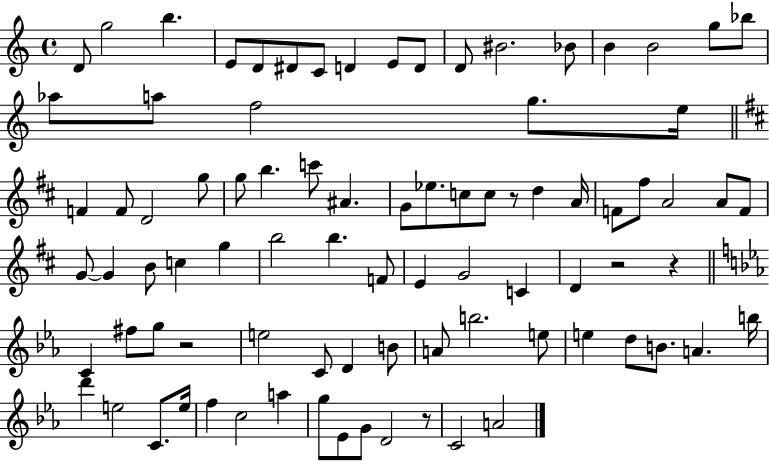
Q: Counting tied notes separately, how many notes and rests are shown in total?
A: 86